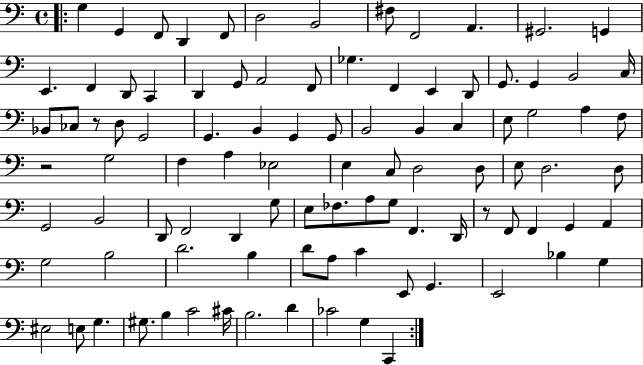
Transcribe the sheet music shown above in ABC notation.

X:1
T:
M:C
L:1/8
K:C clef=bass
|: G,2 G,,2 F,, D,,2 F,, | D,4 B,,4 | ^F, =F,,4 A,,3 | ^G,,6 =G,,2 |
E,,3 F,,2 D,, C,,2 | D,,2 G,, A,,4 F,, | _G,3 F,,2 E,,2 D,, | G,,3/2 G,,2 B,,4 C,/2 |
_B,, _C, z D, G,,4 | G,,3 B,,2 G,,2 G,, | B,,4 B,,2 C,2 | E, G,4 A,2 F, |
z4 G,4 | F,2 A,2 _E,4 | E,2 C, D,4 D, | E, D,6 D, |
G,,4 B,,4 | D,, F,,4 D,,2 G, | E, _F,3/2 A, G, =F,,3 D,,/2 | z F,, F,,2 G,,2 A,,2 |
G,4 B,4 | D6 B,2 | D A, C2 E,, G,,3 | E,,4 _B,2 G,2 |
^E,4 =E, G,3 | ^G,3/2 B,2 C4 ^C/2 | B,6 D2 | _C4 G,2 =C,,2 :|